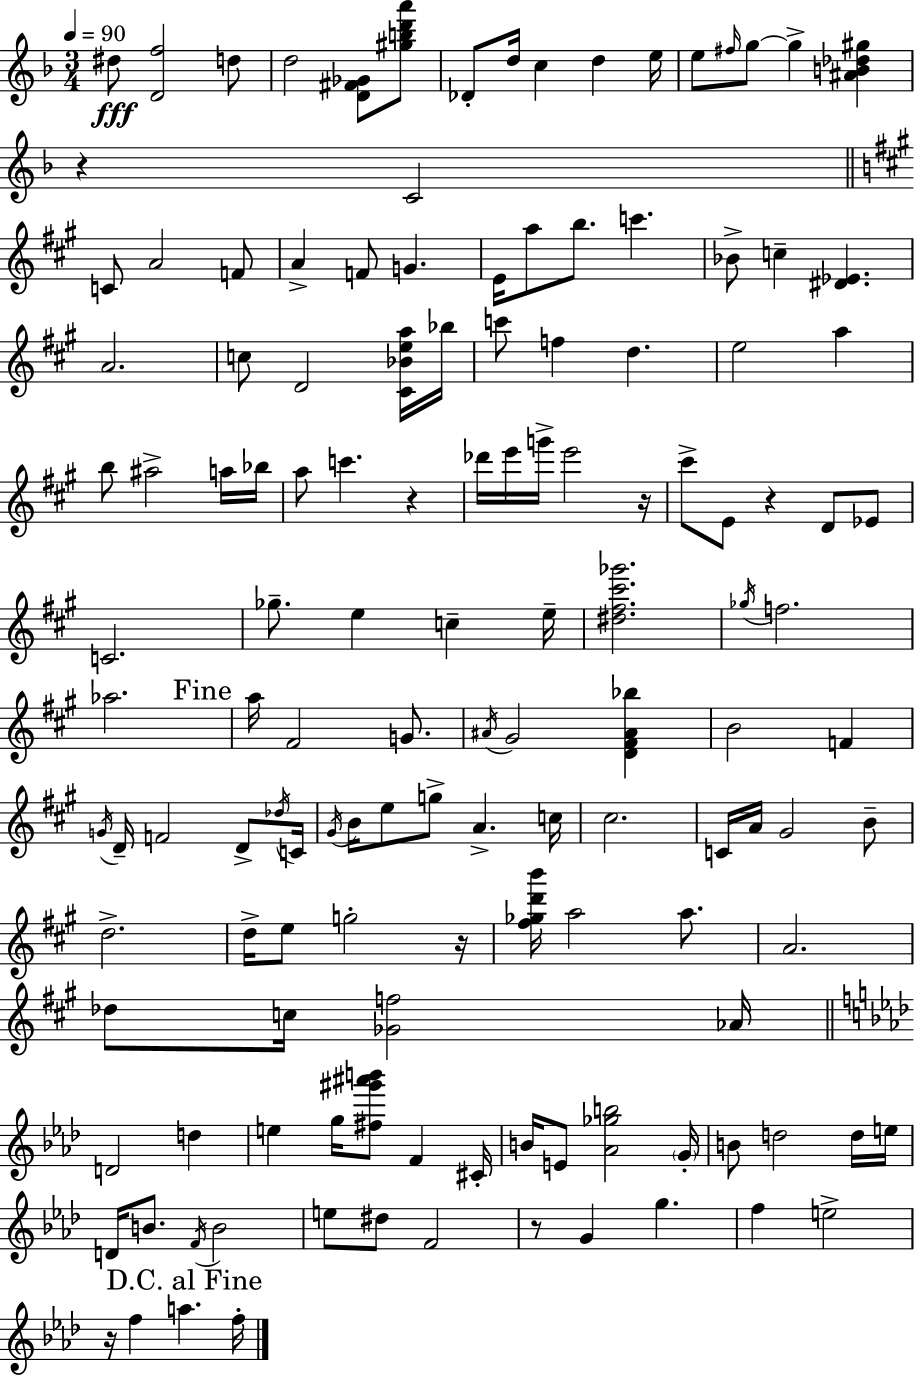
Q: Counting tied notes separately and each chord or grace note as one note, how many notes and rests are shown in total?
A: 136